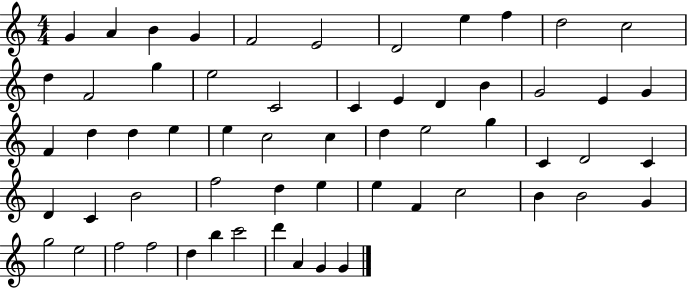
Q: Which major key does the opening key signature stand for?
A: C major